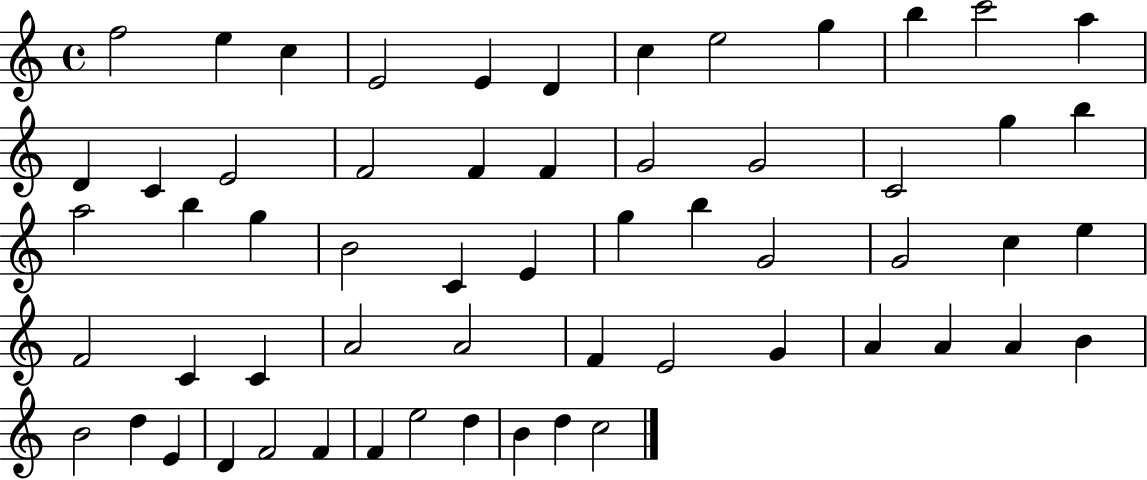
F5/h E5/q C5/q E4/h E4/q D4/q C5/q E5/h G5/q B5/q C6/h A5/q D4/q C4/q E4/h F4/h F4/q F4/q G4/h G4/h C4/h G5/q B5/q A5/h B5/q G5/q B4/h C4/q E4/q G5/q B5/q G4/h G4/h C5/q E5/q F4/h C4/q C4/q A4/h A4/h F4/q E4/h G4/q A4/q A4/q A4/q B4/q B4/h D5/q E4/q D4/q F4/h F4/q F4/q E5/h D5/q B4/q D5/q C5/h